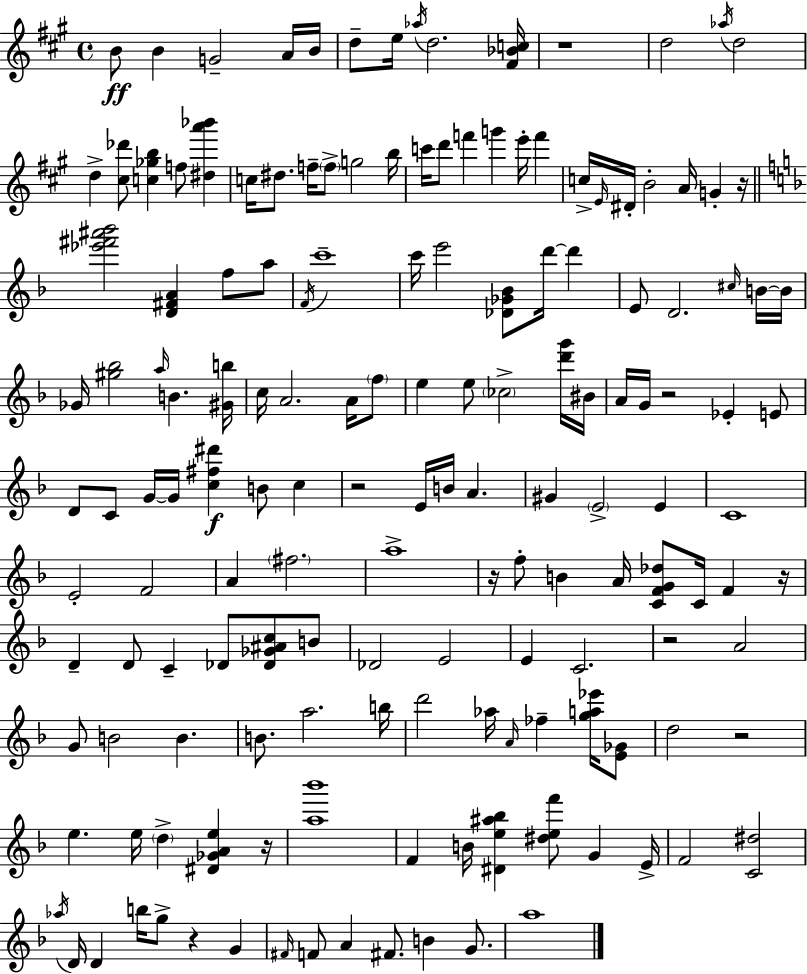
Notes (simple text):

B4/e B4/q G4/h A4/s B4/s D5/e E5/s {Ab5/s} D5/h. [F#4,Bb4,C5]/s R/w D5/h {Ab5/s} D5/h D5/q [C#5,Db6]/e [C5,Gb5,B5]/q F5/e [D#5,A6,Bb6]/q C5/s D#5/e. F5/s F5/e G5/h B5/s C6/s D6/e F6/q G6/q E6/s F6/q C5/s {E4/s} D#4/s B4/h A4/s G4/q R/s [Eb6,F#6,A#6,Bb6]/h [D4,F#4,A4]/q F5/e A5/e {F4/s} C6/w C6/s E6/h [Db4,Gb4,Bb4]/e D6/s D6/q E4/e D4/h. {C#5/s} B4/s B4/s Gb4/s [G#5,Bb5]/h {A5/s} B4/q. [G#4,B5]/s C5/s A4/h. A4/s F5/e E5/q E5/e Cb5/h [D6,G6]/s B#4/s A4/s G4/s R/h Eb4/q E4/e D4/e C4/e G4/s G4/s [C5,F#5,D#6]/q B4/e C5/q R/h E4/s B4/s A4/q. G#4/q E4/h E4/q C4/w E4/h F4/h A4/q F#5/h. A5/w R/s F5/e B4/q A4/s [C4,F4,G4,Db5]/e C4/s F4/q R/s D4/q D4/e C4/q Db4/e [Db4,Gb4,A#4,C5]/e B4/e Db4/h E4/h E4/q C4/h. R/h A4/h G4/e B4/h B4/q. B4/e. A5/h. B5/s D6/h Ab5/s {A4/s} Fb5/q [G5,A5,Eb6]/s [E4,Gb4]/e D5/h R/h E5/q. E5/s D5/q [D#4,Gb4,A4,E5]/q R/s [A5,Bb6]/w F4/q B4/s [D#4,E5,A#5,Bb5]/q [D#5,E5,F6]/e G4/q E4/s F4/h [C4,D#5]/h {Ab5/s} D4/s D4/q B5/s G5/e R/q G4/q {F#4/s} F4/e A4/q F#4/e. B4/q G4/e. A5/w